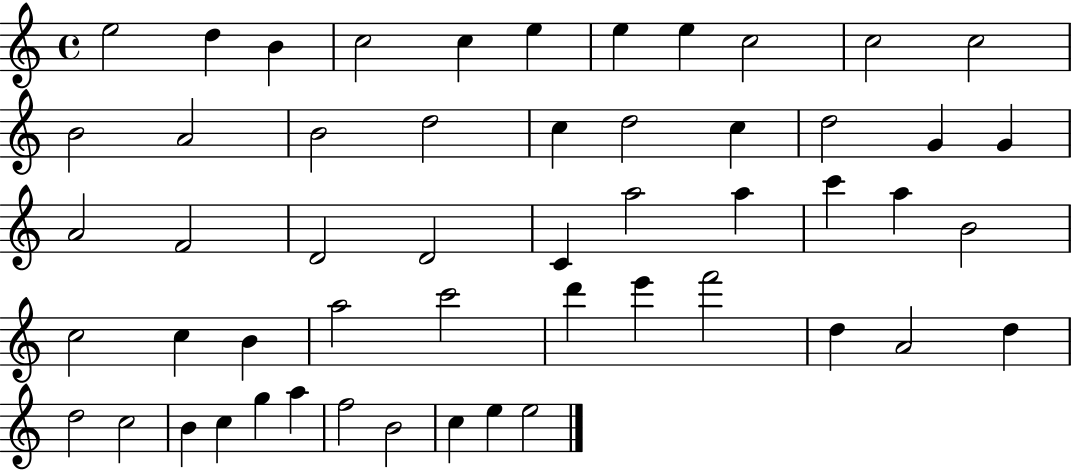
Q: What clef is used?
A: treble